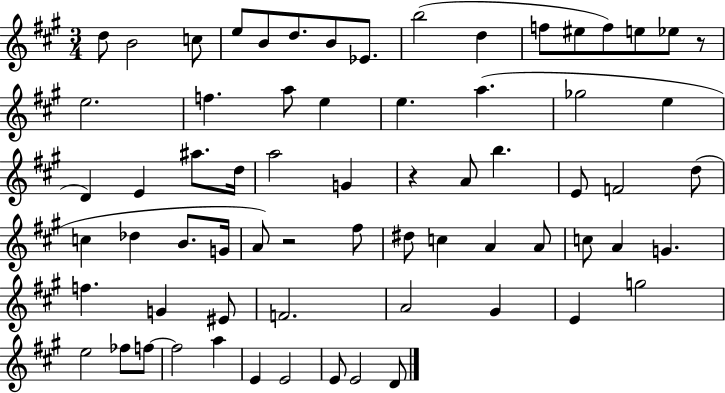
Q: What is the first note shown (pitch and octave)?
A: D5